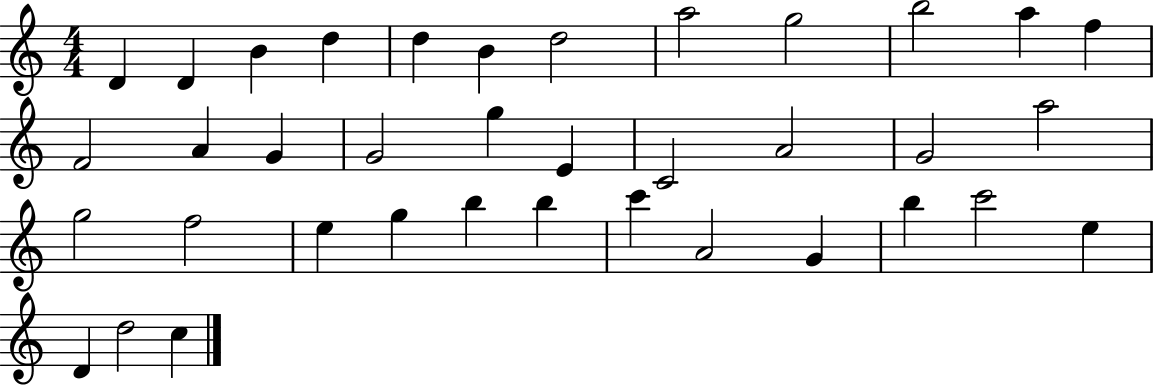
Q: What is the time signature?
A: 4/4